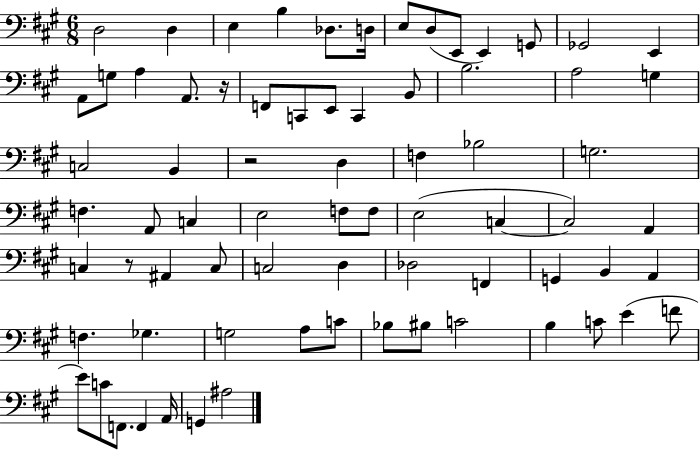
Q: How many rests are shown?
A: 3